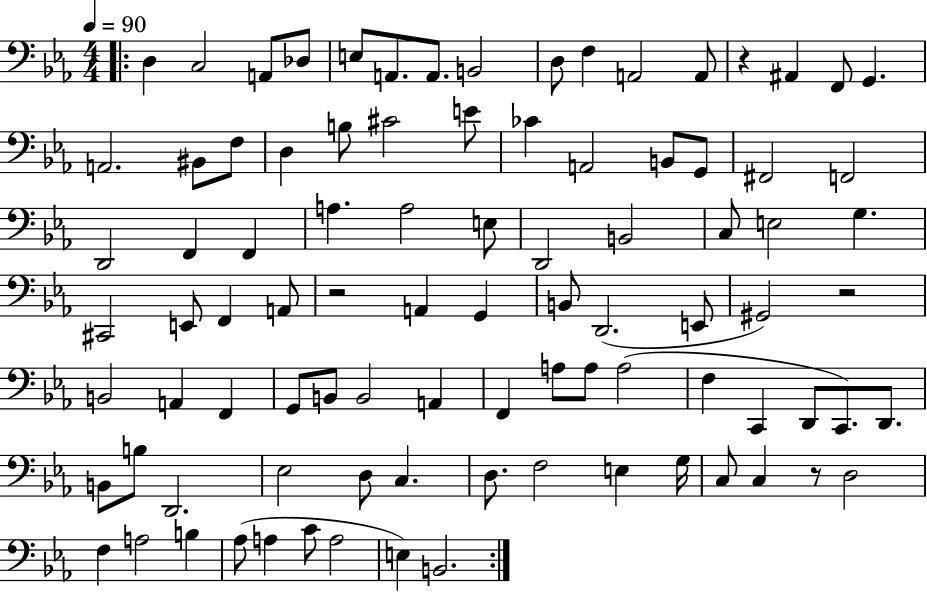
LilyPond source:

{
  \clef bass
  \numericTimeSignature
  \time 4/4
  \key ees \major
  \tempo 4 = 90
  \repeat volta 2 { \bar ".|:" d4 c2 a,8 des8 | e8 a,8. a,8. b,2 | d8 f4 a,2 a,8 | r4 ais,4 f,8 g,4. | \break a,2. bis,8 f8 | d4 b8 cis'2 e'8 | ces'4 a,2 b,8 g,8 | fis,2 f,2 | \break d,2 f,4 f,4 | a4. a2 e8 | d,2 b,2 | c8 e2 g4. | \break cis,2 e,8 f,4 a,8 | r2 a,4 g,4 | b,8 d,2.( e,8 | gis,2) r2 | \break b,2 a,4 f,4 | g,8 b,8 b,2 a,4 | f,4 a8 a8 a2( | f4 c,4 d,8 c,8.) d,8. | \break b,8 b8 d,2. | ees2 d8 c4. | d8. f2 e4 g16 | c8 c4 r8 d2 | \break f4 a2 b4 | aes8( a4 c'8 a2 | e4) b,2. | }
}